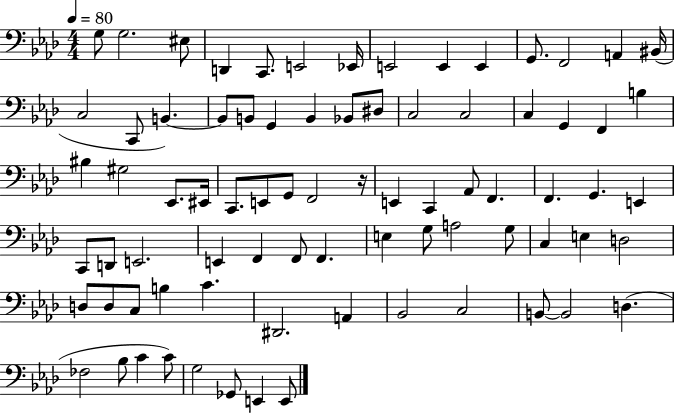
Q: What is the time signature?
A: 4/4